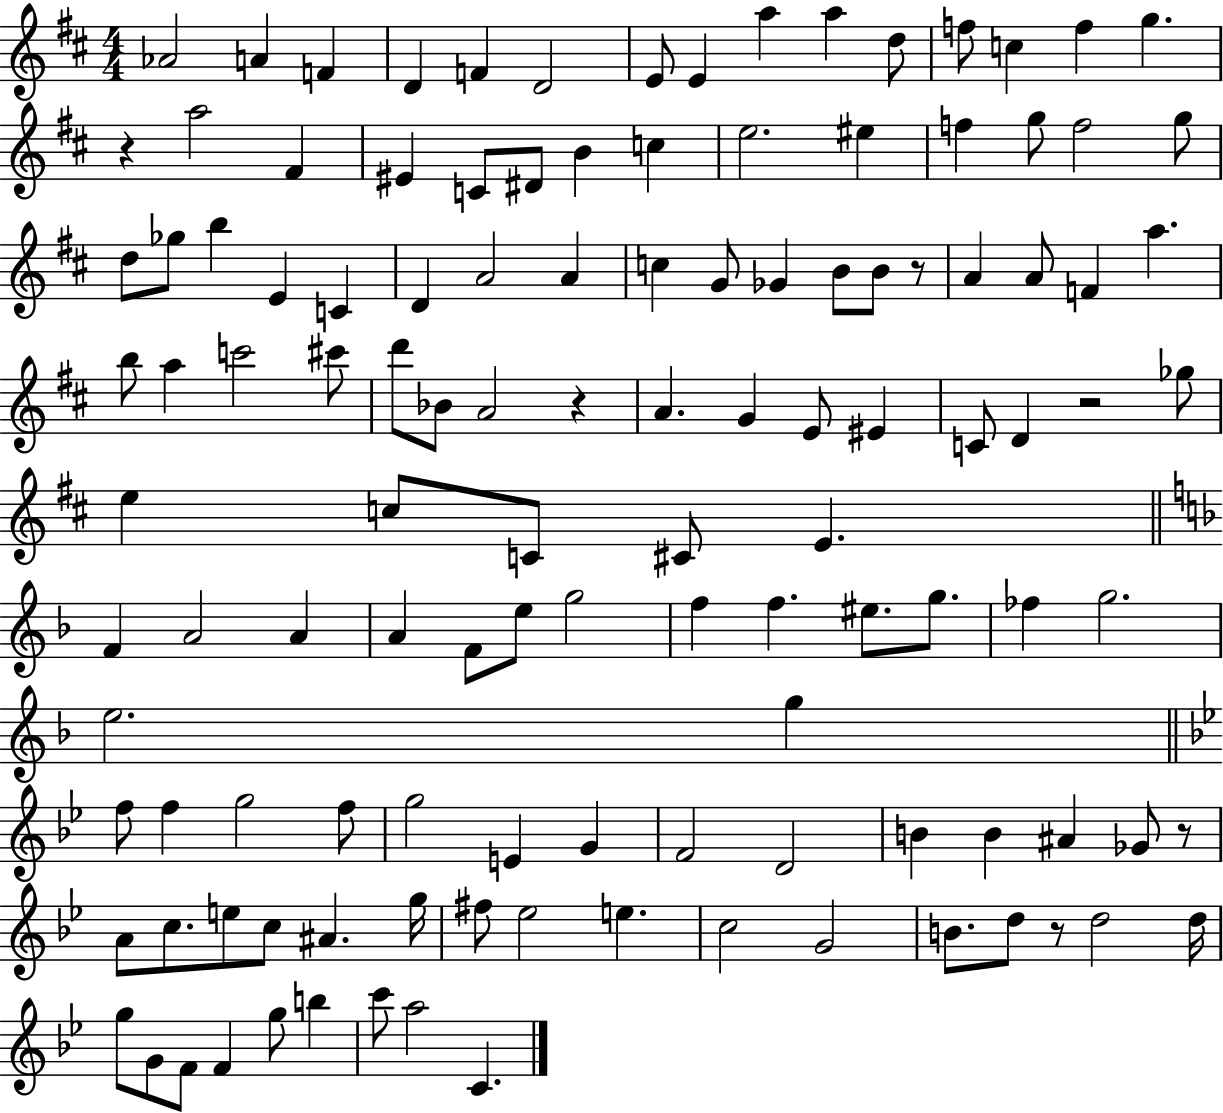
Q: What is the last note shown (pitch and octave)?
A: C4